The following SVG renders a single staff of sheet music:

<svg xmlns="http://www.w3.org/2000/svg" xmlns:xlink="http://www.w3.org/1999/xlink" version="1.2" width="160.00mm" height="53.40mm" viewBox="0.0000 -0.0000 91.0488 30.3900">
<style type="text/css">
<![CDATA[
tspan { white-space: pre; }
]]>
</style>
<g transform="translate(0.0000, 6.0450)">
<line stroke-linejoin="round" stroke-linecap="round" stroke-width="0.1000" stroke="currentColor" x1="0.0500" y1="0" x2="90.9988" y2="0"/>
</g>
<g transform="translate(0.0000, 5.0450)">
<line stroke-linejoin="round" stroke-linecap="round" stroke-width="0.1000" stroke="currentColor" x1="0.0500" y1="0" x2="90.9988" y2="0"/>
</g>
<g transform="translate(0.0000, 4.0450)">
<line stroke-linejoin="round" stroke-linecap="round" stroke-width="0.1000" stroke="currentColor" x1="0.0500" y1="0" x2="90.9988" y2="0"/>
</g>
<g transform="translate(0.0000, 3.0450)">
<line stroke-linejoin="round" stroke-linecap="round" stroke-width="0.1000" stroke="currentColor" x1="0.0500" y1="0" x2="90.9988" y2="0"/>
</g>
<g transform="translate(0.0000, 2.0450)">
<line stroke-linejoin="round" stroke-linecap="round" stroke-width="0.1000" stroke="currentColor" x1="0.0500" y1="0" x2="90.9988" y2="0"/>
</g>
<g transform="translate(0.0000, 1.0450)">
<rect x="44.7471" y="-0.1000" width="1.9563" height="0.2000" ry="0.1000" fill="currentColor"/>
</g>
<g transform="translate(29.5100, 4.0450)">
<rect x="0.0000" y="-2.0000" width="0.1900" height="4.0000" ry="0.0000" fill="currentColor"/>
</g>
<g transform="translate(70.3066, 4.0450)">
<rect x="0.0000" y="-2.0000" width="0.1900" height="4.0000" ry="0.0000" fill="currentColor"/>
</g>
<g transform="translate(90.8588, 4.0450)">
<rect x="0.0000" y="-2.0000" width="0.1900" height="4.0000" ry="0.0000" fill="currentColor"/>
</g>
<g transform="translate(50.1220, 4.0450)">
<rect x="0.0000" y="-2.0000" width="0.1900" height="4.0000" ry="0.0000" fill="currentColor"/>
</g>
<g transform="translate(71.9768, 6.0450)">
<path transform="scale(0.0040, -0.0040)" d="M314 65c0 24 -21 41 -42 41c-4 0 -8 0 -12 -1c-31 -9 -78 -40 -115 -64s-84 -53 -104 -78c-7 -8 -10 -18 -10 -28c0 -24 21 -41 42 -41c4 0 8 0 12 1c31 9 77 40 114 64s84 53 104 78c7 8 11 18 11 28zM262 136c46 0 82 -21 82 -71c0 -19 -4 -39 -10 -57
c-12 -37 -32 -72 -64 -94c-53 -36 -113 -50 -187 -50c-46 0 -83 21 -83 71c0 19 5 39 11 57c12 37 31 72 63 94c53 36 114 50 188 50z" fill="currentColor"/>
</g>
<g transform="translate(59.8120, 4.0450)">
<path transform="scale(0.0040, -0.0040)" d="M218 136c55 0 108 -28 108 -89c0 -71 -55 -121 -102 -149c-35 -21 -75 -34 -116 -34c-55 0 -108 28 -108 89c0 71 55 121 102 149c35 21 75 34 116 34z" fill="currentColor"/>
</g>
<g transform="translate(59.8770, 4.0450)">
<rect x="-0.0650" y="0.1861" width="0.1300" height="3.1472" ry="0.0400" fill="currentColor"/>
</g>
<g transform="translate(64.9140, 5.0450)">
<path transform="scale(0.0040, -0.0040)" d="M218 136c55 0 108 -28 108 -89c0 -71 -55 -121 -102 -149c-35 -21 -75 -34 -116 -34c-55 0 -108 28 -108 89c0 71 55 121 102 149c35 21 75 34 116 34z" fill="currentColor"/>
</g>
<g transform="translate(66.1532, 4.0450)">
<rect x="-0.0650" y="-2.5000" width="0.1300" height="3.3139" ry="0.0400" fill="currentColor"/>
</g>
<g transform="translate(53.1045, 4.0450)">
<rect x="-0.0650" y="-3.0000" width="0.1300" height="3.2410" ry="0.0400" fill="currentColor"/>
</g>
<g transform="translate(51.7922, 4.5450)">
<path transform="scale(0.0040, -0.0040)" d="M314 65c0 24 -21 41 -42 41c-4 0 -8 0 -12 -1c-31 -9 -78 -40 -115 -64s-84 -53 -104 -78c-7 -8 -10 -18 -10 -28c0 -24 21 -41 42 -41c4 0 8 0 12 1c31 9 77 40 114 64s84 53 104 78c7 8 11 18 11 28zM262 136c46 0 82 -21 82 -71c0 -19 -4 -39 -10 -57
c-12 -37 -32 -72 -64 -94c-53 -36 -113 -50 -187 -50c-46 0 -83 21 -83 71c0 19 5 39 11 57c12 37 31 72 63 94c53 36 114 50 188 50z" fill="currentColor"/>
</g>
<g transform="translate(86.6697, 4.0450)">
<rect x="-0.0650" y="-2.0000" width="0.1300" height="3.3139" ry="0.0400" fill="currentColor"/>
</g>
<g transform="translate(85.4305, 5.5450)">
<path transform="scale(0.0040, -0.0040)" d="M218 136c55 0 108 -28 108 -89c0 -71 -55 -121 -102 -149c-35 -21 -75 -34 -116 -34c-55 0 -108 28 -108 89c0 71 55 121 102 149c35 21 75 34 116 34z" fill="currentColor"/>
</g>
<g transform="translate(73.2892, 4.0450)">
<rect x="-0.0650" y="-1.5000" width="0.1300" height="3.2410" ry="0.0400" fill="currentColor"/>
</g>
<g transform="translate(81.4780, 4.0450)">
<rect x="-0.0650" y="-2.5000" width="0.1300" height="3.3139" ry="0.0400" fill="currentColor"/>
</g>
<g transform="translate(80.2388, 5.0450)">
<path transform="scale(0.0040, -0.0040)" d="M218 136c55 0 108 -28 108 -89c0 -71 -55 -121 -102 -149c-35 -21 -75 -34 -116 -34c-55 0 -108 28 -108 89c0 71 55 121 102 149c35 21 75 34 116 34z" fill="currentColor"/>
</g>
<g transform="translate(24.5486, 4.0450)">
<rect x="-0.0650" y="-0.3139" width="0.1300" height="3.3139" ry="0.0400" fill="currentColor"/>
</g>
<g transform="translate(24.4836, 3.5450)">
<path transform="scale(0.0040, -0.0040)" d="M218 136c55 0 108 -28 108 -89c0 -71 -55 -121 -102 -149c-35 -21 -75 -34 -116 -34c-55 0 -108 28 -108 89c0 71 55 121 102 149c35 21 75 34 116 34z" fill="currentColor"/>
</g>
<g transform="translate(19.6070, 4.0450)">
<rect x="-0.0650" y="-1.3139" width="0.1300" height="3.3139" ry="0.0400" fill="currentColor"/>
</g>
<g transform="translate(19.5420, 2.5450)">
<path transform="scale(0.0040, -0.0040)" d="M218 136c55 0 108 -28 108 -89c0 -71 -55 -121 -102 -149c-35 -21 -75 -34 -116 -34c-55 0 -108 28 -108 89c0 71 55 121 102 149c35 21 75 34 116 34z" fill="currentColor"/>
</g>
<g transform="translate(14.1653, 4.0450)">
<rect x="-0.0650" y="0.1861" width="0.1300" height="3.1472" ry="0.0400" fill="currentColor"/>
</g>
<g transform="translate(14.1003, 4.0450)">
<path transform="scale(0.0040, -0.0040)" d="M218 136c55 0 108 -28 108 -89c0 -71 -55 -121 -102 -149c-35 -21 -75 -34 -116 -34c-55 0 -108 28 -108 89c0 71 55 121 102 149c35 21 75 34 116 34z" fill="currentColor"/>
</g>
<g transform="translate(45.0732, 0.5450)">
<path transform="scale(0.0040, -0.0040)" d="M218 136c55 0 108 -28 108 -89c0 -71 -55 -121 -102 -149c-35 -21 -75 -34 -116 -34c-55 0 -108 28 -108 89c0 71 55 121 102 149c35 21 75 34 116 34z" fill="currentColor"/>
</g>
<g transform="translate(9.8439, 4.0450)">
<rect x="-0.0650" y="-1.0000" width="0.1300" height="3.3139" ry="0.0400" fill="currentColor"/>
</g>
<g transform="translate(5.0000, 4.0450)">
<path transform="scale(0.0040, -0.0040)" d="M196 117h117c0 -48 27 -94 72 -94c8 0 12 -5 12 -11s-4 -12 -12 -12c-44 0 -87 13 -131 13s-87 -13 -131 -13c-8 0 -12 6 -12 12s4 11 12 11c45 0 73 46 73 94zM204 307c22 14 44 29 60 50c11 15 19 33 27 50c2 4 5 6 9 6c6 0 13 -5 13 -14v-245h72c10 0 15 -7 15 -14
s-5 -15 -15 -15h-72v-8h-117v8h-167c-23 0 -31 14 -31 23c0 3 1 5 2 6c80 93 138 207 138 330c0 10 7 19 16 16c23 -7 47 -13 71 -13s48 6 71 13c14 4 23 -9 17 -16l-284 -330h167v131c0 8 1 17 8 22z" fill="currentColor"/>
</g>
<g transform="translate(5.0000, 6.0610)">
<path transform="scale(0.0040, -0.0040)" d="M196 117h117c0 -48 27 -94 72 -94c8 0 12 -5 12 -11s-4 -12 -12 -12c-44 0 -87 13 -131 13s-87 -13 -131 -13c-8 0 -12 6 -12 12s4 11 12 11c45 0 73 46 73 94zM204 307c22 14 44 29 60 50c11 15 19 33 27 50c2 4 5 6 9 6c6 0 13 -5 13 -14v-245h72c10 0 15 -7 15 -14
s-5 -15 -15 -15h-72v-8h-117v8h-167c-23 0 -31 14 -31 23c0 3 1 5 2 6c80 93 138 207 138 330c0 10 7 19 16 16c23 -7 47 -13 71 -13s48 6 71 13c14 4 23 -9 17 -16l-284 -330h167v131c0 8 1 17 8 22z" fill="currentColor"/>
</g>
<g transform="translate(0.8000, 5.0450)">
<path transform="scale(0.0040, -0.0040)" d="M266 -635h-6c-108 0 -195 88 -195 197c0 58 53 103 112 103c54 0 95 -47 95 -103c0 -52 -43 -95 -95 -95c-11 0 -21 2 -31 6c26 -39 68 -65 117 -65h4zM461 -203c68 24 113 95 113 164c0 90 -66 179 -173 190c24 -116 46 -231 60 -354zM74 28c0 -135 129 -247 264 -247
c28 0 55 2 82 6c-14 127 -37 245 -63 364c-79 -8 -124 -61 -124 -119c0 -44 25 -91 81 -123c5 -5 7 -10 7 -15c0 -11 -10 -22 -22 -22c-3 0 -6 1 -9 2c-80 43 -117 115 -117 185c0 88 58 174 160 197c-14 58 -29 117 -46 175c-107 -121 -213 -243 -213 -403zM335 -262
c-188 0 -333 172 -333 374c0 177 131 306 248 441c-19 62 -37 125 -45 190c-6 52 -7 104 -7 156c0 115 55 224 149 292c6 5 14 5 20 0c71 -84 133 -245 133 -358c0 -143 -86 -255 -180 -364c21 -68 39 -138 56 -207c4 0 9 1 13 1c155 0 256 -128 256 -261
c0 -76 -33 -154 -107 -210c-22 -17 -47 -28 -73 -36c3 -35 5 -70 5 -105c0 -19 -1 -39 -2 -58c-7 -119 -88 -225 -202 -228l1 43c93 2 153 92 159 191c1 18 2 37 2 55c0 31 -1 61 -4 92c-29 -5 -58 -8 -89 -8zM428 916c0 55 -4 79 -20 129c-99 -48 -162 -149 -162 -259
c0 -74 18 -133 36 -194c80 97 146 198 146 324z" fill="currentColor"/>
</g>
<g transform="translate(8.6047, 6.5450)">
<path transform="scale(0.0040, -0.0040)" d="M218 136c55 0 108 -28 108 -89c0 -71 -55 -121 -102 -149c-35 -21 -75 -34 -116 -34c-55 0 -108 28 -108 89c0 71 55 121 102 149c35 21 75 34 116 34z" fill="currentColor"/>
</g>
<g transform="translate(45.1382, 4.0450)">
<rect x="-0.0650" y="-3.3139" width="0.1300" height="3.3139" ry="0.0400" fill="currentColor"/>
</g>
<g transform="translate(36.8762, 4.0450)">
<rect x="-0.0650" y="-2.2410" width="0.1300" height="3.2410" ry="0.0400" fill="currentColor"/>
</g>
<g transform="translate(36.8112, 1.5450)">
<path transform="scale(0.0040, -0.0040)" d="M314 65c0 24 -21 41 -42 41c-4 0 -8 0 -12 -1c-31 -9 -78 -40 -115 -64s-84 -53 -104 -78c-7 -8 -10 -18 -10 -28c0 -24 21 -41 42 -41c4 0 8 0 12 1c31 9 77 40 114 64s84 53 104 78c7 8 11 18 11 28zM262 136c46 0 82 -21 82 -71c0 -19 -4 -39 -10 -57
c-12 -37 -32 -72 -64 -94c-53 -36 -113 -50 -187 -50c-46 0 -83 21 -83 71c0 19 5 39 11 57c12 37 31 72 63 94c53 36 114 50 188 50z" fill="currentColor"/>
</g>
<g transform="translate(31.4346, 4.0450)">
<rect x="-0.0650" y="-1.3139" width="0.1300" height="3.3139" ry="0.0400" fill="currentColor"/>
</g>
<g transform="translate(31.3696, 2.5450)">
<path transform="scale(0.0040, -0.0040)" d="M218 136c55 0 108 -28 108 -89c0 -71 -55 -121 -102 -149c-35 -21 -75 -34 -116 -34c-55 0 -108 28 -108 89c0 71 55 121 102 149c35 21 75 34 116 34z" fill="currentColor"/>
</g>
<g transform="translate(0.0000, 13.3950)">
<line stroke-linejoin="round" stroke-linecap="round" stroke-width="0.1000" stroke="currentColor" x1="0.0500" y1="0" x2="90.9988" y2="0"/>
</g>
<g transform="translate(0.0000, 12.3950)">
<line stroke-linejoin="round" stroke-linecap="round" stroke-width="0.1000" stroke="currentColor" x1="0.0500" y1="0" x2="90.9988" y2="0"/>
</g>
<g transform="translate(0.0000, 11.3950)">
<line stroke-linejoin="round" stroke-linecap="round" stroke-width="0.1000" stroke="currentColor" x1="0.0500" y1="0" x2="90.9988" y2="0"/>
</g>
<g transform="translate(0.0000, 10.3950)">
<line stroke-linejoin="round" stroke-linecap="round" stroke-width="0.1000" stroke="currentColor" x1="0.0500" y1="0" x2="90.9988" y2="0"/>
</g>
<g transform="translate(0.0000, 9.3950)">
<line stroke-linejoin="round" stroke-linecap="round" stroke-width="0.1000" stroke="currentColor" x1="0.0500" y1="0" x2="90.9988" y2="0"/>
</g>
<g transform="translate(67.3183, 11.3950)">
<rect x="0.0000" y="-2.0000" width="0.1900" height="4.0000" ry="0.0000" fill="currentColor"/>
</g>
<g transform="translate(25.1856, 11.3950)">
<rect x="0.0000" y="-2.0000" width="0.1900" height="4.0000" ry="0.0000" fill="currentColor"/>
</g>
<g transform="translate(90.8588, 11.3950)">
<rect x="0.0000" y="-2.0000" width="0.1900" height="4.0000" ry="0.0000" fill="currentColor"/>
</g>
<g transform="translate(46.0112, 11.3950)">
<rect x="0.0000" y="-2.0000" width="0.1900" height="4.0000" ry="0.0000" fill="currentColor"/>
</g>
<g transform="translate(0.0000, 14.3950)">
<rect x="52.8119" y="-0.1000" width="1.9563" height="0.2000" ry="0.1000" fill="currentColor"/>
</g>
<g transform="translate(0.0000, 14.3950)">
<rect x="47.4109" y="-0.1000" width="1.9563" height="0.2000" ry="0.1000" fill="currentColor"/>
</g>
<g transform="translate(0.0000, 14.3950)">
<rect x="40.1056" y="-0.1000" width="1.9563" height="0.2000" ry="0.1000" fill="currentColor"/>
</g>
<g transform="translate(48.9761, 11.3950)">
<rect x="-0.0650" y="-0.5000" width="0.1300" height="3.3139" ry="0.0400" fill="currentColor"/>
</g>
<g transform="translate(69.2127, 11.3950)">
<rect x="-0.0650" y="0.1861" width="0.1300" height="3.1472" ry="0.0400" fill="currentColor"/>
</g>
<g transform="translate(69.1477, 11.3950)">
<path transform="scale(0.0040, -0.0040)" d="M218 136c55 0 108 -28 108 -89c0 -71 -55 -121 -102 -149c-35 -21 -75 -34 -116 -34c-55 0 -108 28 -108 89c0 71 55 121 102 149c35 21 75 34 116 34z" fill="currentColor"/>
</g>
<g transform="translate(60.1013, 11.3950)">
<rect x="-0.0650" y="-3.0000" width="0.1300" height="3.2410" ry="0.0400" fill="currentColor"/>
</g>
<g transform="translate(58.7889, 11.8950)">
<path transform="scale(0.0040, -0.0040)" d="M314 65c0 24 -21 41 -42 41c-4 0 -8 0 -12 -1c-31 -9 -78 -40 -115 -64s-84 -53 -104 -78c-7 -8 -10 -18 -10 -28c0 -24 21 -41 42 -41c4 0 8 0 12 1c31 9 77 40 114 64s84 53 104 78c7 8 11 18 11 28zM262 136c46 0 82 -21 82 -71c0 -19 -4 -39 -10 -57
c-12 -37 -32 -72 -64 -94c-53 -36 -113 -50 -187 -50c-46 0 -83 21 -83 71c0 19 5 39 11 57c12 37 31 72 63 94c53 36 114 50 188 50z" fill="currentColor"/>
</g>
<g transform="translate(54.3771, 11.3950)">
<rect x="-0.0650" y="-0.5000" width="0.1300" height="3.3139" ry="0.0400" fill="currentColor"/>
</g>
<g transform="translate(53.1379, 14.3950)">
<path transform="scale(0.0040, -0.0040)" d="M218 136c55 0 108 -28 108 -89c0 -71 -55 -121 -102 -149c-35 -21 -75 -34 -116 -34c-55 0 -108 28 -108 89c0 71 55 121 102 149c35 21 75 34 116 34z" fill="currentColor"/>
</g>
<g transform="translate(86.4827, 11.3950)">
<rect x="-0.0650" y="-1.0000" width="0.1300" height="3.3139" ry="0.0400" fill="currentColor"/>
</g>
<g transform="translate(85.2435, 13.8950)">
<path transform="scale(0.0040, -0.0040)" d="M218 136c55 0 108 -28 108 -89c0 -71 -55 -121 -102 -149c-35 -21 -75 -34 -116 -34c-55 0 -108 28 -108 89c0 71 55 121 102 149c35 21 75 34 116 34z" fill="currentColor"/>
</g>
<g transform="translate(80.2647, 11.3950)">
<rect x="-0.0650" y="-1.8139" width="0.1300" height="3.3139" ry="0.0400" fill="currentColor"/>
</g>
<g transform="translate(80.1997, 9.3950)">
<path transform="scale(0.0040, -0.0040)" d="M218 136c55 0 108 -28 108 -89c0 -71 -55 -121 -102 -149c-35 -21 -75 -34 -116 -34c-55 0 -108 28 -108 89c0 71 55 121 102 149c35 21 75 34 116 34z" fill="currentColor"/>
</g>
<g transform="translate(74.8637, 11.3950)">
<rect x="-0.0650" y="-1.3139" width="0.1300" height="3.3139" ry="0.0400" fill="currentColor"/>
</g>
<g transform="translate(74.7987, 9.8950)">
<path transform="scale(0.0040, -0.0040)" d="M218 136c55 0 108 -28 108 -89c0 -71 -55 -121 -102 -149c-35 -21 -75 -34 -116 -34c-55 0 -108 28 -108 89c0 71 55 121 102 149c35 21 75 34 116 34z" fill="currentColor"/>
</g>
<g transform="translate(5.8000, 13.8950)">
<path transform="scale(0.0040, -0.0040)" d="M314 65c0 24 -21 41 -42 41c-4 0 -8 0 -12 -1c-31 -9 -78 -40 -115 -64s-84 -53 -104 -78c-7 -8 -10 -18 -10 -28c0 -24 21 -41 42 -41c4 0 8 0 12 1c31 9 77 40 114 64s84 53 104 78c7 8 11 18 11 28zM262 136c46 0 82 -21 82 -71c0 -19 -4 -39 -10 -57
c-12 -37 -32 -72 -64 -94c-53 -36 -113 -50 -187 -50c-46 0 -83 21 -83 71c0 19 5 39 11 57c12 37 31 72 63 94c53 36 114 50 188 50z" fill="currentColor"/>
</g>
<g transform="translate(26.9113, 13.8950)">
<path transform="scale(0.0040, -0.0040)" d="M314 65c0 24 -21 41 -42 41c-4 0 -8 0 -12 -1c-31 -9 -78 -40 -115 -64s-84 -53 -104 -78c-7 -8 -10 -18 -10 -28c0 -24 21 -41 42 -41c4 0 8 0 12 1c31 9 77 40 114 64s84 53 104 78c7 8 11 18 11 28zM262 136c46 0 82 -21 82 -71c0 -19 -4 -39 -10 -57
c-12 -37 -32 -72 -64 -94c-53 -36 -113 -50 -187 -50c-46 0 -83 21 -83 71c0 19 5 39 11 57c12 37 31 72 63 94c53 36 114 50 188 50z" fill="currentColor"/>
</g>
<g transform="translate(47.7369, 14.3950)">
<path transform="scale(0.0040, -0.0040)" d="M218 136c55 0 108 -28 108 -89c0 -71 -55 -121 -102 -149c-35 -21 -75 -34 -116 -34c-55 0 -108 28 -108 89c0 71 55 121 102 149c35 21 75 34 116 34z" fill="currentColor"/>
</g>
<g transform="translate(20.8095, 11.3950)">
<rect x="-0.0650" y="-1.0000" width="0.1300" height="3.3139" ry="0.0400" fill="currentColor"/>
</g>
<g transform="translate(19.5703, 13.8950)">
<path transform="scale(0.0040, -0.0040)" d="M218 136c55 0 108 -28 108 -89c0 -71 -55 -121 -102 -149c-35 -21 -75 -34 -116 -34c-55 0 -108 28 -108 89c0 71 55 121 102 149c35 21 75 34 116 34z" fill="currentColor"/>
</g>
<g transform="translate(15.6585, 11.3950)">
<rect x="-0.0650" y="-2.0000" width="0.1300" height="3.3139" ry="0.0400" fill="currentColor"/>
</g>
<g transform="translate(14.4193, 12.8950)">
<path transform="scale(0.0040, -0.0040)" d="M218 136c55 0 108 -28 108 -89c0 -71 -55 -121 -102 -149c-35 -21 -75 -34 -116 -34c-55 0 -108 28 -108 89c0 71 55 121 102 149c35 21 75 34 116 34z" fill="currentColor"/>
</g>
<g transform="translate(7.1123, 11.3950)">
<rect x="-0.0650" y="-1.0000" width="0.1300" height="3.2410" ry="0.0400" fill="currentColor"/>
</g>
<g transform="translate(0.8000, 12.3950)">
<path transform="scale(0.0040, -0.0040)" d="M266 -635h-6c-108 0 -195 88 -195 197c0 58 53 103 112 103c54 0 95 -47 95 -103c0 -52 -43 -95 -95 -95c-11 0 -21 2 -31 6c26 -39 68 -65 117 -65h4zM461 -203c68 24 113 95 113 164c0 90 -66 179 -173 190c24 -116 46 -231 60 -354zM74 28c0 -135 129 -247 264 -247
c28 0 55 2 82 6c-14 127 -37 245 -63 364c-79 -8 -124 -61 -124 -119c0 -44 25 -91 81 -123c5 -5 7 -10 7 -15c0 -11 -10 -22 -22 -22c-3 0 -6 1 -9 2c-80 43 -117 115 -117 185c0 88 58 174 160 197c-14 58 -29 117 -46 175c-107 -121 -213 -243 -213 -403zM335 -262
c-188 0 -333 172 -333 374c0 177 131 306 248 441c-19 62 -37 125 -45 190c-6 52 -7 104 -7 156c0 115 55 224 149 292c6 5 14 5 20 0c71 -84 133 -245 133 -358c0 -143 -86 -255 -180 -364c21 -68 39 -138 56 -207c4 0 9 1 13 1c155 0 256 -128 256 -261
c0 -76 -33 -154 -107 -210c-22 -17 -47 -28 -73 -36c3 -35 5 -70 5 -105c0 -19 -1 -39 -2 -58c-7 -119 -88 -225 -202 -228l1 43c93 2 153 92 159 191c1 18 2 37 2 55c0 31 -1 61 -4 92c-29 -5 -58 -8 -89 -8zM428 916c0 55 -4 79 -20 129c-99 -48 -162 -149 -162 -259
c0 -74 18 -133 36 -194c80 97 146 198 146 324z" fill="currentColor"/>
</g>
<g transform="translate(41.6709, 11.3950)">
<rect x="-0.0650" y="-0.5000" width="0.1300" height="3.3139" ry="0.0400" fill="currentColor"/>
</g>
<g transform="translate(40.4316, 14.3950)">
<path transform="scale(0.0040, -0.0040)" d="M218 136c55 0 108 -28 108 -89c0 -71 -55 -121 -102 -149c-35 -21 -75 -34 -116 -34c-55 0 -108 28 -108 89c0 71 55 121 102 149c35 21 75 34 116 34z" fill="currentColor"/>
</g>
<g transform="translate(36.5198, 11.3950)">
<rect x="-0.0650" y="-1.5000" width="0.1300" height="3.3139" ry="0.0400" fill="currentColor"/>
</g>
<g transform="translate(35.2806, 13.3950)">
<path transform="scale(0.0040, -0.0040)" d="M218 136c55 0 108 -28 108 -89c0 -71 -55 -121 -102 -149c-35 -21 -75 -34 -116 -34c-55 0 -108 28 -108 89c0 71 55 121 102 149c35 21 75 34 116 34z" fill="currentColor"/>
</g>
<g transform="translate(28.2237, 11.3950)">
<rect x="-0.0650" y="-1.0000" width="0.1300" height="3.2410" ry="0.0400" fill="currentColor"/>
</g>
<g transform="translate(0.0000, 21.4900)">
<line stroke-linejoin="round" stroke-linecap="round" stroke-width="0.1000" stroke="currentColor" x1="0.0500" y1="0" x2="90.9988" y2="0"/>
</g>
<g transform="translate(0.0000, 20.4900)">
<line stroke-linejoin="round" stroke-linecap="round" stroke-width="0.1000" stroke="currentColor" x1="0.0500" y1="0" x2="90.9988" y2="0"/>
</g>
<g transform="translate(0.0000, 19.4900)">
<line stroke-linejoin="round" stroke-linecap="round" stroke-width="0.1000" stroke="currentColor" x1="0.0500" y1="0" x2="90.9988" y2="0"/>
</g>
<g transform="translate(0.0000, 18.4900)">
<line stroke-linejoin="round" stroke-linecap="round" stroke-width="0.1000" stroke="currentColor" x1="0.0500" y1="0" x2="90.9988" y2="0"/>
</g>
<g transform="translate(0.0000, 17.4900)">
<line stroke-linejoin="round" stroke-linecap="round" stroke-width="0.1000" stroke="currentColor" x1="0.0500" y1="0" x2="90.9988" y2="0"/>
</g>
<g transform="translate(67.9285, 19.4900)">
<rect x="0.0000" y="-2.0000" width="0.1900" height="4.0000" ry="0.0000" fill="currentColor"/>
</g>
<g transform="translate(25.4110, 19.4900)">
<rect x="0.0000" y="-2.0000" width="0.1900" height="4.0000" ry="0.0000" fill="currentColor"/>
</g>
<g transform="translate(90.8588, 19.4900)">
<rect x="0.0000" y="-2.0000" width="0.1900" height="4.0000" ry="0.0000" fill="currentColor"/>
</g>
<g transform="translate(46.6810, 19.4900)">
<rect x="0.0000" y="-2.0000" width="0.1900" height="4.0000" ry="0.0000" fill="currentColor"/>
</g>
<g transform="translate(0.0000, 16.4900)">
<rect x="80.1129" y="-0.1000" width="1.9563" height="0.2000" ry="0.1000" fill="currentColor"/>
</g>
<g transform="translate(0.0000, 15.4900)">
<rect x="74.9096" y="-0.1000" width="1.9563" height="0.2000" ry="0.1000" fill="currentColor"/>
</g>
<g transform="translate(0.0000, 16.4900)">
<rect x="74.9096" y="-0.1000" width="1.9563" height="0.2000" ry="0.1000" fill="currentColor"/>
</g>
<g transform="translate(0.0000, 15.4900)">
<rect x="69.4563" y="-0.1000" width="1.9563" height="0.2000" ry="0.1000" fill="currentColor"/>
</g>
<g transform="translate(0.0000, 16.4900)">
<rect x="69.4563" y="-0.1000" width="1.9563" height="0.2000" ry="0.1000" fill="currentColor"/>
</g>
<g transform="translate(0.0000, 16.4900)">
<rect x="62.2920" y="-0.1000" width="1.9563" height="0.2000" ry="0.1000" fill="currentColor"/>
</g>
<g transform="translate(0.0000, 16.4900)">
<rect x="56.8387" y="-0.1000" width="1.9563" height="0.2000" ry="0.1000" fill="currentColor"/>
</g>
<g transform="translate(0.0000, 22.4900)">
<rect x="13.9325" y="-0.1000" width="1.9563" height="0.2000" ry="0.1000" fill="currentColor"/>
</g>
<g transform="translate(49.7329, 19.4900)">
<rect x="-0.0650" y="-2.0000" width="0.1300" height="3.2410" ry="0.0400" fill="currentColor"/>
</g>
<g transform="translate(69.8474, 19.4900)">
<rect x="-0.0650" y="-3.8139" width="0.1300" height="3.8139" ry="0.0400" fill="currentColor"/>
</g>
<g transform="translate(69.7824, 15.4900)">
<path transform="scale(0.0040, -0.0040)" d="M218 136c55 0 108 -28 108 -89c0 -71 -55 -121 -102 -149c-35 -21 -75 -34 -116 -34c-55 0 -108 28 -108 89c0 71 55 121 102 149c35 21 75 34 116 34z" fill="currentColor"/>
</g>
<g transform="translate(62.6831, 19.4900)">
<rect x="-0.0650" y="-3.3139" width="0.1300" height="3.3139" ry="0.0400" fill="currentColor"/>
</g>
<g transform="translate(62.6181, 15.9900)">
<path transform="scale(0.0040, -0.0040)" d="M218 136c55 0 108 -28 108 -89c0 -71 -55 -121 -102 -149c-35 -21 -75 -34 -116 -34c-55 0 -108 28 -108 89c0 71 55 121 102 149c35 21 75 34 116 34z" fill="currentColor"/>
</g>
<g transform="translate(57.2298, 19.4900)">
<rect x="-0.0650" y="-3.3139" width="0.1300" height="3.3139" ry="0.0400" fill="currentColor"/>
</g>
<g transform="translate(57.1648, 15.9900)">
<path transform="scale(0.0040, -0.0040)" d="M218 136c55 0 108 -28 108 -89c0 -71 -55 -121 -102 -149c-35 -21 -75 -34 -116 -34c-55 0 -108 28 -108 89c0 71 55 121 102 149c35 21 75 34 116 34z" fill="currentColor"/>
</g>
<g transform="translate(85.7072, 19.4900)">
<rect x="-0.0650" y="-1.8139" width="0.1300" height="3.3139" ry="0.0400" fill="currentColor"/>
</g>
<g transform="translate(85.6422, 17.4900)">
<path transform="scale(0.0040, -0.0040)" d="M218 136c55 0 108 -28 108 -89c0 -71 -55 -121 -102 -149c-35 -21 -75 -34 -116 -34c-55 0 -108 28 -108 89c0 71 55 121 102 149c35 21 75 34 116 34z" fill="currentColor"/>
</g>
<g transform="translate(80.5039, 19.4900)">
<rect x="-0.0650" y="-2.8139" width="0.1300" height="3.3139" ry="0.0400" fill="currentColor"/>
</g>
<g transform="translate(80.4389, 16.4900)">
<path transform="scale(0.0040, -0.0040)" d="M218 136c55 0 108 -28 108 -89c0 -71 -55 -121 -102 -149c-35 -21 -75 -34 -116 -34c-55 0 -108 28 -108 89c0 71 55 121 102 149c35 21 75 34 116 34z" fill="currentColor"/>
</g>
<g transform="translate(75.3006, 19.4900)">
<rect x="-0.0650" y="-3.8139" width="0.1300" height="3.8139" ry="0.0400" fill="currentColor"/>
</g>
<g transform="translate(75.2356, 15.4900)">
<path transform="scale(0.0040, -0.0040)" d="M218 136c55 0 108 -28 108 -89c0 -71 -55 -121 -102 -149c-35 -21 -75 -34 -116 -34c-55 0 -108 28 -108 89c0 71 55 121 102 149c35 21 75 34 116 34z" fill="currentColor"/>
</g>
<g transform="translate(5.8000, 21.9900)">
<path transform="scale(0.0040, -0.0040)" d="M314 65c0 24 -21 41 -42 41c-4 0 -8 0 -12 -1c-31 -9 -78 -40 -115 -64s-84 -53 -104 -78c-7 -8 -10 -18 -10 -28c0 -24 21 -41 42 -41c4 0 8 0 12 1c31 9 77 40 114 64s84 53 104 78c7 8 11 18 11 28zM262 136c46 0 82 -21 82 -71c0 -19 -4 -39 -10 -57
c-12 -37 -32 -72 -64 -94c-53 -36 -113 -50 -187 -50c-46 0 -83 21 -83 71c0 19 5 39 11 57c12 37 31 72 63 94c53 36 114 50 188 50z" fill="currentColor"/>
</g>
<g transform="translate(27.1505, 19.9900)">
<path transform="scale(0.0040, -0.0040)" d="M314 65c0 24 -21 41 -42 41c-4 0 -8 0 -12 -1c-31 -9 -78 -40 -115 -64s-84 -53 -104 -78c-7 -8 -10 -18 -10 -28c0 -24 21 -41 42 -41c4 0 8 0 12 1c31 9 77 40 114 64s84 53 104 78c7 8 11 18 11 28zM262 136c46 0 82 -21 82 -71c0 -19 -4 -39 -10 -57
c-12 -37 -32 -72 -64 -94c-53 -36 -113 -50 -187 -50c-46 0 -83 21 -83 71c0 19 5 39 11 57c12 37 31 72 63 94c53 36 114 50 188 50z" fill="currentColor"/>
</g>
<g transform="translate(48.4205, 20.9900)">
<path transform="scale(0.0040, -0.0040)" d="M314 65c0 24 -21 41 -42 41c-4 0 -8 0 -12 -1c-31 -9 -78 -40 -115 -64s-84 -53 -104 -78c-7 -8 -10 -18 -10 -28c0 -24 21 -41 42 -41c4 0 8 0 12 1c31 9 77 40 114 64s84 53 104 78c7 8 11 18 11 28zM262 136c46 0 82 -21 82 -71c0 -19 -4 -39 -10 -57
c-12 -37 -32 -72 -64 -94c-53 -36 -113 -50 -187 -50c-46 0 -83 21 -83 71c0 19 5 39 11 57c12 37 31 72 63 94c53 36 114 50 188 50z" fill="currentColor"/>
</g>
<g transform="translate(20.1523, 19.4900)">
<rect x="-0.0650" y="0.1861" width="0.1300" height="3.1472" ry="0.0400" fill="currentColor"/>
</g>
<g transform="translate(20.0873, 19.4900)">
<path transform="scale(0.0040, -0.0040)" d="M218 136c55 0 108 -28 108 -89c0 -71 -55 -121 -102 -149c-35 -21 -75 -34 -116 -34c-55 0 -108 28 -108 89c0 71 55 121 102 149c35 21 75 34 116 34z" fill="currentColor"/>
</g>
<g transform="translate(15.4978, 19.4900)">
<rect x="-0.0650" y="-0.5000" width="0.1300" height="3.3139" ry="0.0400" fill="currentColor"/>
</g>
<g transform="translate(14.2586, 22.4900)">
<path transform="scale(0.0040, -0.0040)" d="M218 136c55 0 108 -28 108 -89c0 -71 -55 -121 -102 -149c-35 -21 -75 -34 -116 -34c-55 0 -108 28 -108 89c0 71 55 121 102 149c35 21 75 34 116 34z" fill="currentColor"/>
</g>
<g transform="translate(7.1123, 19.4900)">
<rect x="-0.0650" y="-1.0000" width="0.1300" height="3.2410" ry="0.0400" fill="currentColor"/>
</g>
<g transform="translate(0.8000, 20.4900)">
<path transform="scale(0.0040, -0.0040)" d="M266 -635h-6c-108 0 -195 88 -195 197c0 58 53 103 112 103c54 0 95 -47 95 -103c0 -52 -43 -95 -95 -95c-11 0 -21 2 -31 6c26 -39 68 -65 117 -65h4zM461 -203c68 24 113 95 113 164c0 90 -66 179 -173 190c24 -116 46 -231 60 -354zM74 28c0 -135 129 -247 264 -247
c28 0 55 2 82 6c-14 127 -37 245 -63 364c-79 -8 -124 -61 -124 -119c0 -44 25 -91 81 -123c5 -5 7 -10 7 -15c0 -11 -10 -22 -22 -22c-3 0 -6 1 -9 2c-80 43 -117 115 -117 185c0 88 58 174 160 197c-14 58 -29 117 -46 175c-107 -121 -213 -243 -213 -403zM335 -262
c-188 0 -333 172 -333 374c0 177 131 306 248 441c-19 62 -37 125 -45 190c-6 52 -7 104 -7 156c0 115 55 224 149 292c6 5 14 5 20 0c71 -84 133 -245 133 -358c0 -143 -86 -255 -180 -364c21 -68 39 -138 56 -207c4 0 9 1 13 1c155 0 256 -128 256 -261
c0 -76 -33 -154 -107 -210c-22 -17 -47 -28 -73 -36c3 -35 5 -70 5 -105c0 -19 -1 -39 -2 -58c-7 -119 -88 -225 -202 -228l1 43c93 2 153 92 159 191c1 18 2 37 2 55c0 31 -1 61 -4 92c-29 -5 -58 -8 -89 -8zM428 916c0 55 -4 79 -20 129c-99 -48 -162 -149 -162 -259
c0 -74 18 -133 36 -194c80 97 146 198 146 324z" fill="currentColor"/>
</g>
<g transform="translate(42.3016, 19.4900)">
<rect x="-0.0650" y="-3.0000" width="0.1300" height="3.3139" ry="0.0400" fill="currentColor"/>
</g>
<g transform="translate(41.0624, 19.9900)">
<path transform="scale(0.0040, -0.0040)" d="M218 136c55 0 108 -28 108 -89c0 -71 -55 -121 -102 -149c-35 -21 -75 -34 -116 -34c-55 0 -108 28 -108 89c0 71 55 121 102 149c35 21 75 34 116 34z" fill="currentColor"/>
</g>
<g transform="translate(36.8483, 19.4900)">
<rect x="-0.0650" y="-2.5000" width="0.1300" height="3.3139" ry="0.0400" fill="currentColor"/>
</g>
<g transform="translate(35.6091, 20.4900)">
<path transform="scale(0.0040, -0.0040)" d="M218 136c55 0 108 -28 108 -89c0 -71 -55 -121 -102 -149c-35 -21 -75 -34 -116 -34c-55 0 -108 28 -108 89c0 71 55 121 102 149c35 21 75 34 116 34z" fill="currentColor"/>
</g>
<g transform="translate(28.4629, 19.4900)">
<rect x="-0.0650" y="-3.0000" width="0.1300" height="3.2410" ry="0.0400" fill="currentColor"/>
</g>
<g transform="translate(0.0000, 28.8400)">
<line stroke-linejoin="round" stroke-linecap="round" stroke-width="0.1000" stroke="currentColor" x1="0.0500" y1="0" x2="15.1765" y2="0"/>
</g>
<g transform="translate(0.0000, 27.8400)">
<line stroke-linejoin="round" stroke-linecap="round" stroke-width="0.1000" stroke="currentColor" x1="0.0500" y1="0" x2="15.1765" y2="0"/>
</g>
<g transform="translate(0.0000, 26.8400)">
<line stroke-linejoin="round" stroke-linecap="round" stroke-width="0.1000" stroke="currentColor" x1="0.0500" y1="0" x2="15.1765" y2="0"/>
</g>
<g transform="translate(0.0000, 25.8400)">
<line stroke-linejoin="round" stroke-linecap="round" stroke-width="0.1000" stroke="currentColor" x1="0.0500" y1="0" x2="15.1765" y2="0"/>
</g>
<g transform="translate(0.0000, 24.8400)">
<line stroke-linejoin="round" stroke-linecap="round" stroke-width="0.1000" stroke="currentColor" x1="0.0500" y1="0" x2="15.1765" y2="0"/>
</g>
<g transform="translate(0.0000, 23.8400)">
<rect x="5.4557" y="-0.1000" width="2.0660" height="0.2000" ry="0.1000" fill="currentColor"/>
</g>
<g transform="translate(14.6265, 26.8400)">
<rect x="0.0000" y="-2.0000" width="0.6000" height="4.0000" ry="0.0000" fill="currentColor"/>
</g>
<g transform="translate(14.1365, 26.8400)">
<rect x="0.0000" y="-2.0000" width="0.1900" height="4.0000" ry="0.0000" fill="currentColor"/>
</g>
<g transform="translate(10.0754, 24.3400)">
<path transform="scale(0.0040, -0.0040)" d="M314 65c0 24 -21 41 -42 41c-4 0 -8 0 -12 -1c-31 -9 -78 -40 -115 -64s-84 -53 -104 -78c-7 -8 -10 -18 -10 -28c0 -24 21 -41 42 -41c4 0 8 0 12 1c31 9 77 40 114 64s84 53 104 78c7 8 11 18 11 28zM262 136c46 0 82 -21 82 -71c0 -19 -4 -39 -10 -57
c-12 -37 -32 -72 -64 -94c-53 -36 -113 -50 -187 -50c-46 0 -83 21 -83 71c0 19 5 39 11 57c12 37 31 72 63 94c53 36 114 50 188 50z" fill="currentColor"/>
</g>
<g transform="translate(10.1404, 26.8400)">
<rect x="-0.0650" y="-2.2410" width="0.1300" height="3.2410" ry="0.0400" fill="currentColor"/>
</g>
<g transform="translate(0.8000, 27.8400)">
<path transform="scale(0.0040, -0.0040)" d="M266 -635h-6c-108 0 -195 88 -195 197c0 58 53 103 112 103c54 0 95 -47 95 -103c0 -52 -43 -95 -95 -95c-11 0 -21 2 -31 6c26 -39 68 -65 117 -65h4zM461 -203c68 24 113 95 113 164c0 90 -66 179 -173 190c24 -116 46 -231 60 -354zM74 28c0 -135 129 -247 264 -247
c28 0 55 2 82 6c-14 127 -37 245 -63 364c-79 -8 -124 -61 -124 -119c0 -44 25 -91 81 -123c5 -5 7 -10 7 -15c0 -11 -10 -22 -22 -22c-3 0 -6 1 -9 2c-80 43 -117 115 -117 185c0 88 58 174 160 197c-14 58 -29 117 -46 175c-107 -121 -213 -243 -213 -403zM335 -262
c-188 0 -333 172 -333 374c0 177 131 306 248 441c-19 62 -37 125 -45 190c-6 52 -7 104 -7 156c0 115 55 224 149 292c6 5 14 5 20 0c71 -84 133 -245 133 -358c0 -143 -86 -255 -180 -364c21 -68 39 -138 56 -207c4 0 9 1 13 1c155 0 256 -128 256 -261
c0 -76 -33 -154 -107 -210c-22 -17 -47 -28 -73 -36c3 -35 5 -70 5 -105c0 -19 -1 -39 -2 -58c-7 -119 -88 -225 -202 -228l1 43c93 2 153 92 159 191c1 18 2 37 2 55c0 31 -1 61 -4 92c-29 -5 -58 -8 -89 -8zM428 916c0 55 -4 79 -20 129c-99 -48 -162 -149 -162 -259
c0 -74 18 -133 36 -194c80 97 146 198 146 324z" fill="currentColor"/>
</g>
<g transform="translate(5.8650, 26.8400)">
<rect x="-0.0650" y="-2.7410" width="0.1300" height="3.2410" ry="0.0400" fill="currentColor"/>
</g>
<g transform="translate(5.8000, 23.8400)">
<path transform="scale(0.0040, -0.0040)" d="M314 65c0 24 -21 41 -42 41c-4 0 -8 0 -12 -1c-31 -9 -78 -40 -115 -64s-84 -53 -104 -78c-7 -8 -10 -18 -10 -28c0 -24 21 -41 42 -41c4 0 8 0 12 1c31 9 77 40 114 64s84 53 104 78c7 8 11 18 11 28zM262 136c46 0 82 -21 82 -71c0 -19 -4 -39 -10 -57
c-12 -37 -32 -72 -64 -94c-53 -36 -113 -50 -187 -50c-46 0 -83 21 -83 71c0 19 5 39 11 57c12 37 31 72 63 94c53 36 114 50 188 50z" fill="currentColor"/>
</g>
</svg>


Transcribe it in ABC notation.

X:1
T:
M:4/4
L:1/8
K:C
D2 B2 e2 c2 | e2 g4 b2 | A4 B2 G2 | E4 G2 F2 |
D4 F2 D2 | D4 E2 C2 | C2 C2 A4 | B2 e2 f2 D2 |
D4 C2 B2 | A4 G2 A2 | F4 b2 b2 | c'2 c'2 a2 f2 |
a4 g4 |]